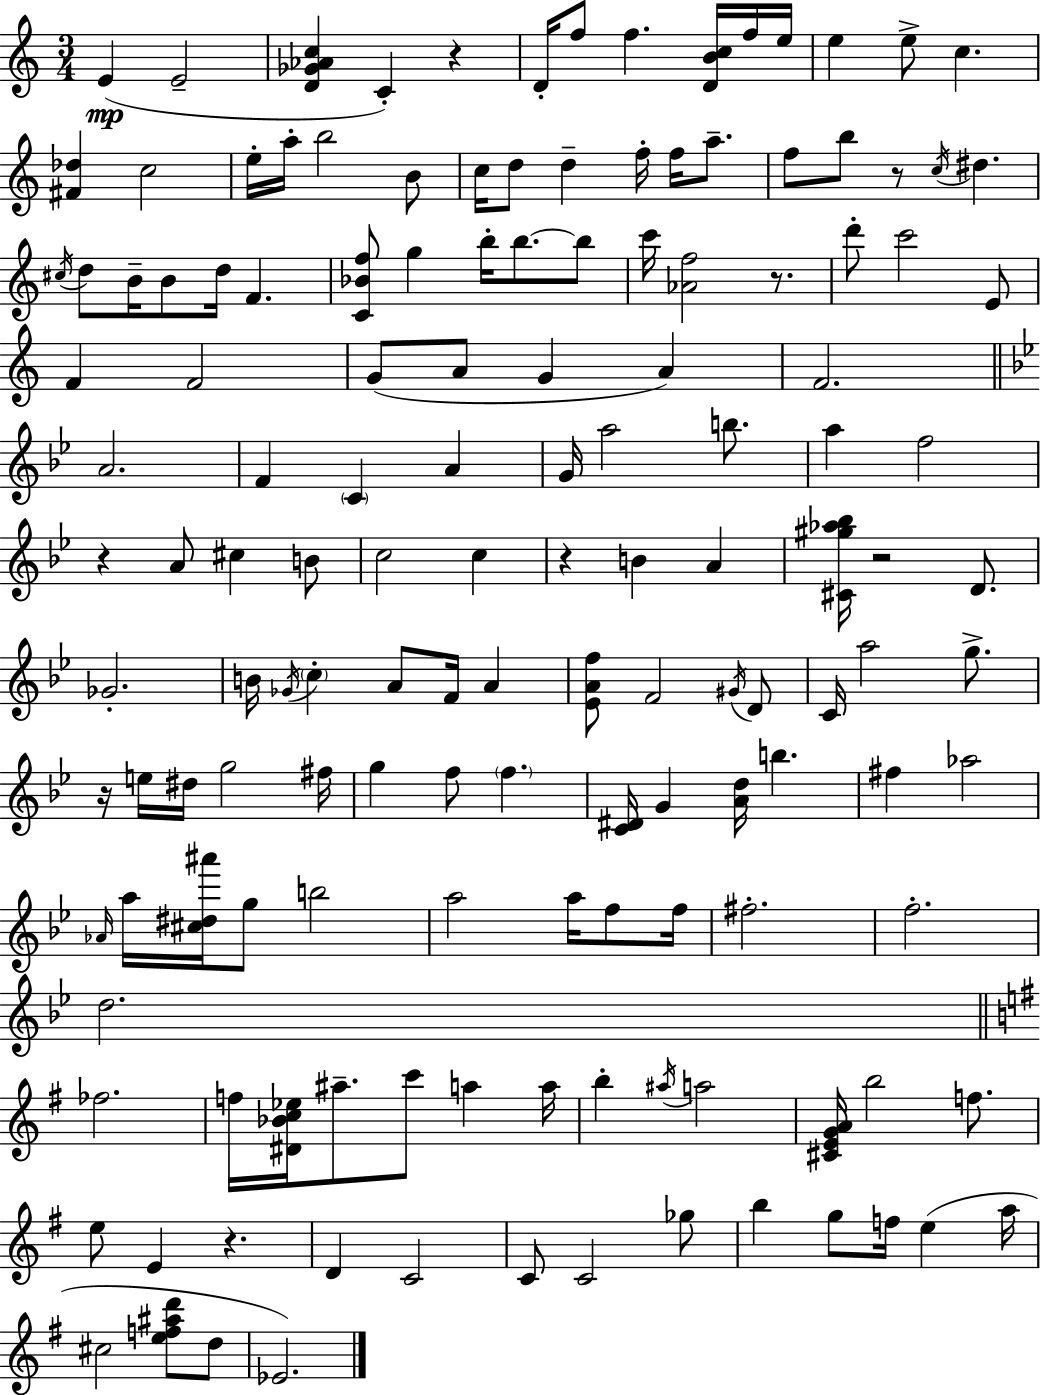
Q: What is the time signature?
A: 3/4